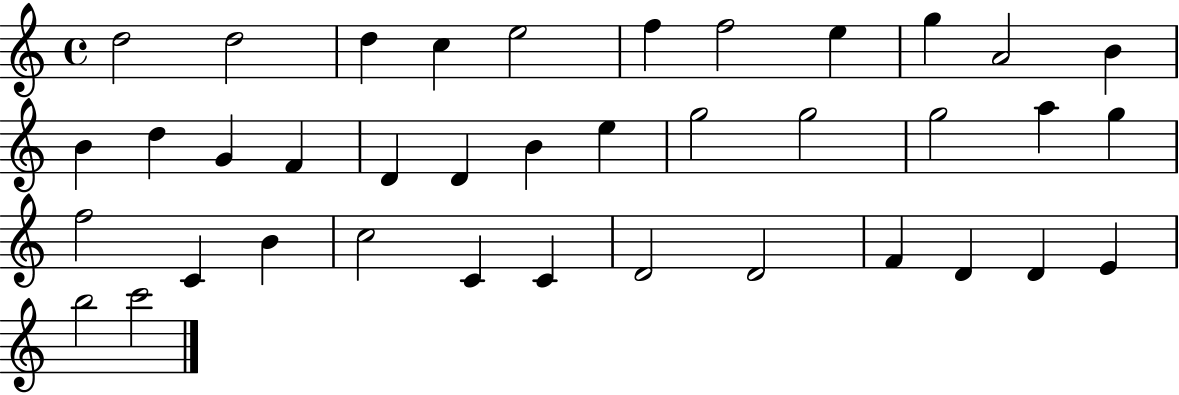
{
  \clef treble
  \time 4/4
  \defaultTimeSignature
  \key c \major
  d''2 d''2 | d''4 c''4 e''2 | f''4 f''2 e''4 | g''4 a'2 b'4 | \break b'4 d''4 g'4 f'4 | d'4 d'4 b'4 e''4 | g''2 g''2 | g''2 a''4 g''4 | \break f''2 c'4 b'4 | c''2 c'4 c'4 | d'2 d'2 | f'4 d'4 d'4 e'4 | \break b''2 c'''2 | \bar "|."
}